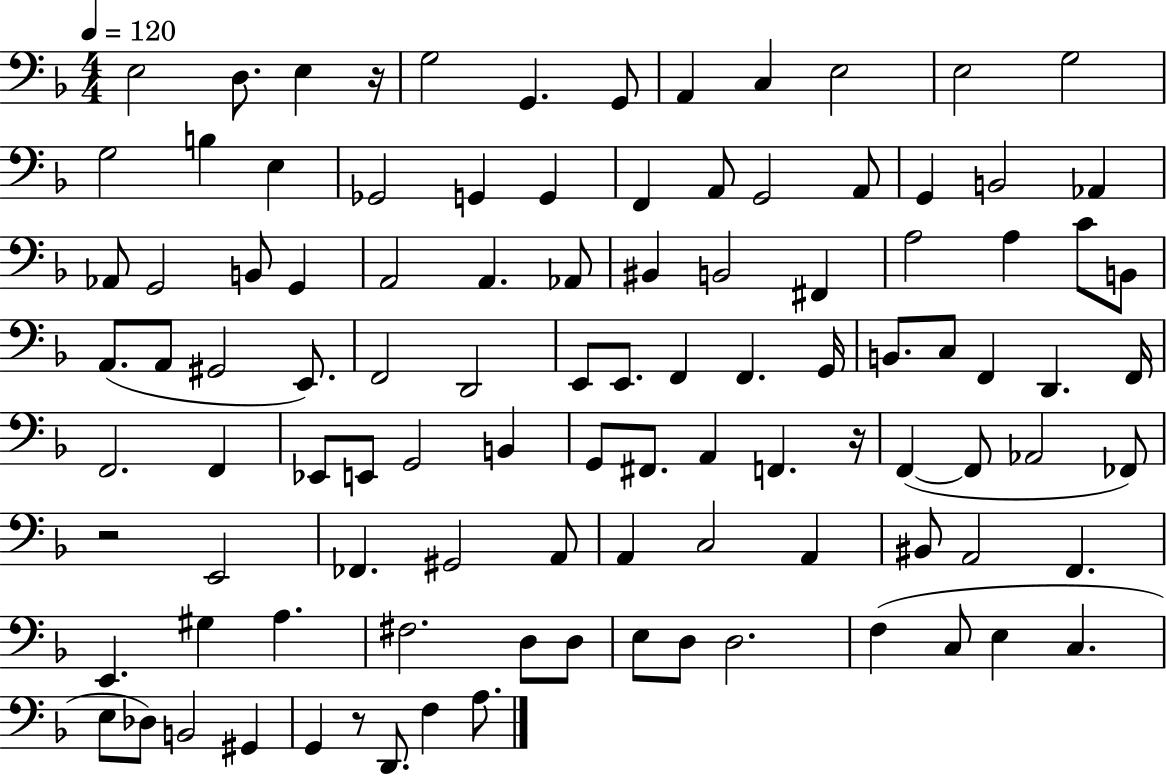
E3/h D3/e. E3/q R/s G3/h G2/q. G2/e A2/q C3/q E3/h E3/h G3/h G3/h B3/q E3/q Gb2/h G2/q G2/q F2/q A2/e G2/h A2/e G2/q B2/h Ab2/q Ab2/e G2/h B2/e G2/q A2/h A2/q. Ab2/e B#2/q B2/h F#2/q A3/h A3/q C4/e B2/e A2/e. A2/e G#2/h E2/e. F2/h D2/h E2/e E2/e. F2/q F2/q. G2/s B2/e. C3/e F2/q D2/q. F2/s F2/h. F2/q Eb2/e E2/e G2/h B2/q G2/e F#2/e. A2/q F2/q. R/s F2/q F2/e Ab2/h Fb2/e R/h E2/h Fb2/q. G#2/h A2/e A2/q C3/h A2/q B#2/e A2/h F2/q. E2/q. G#3/q A3/q. F#3/h. D3/e D3/e E3/e D3/e D3/h. F3/q C3/e E3/q C3/q. E3/e Db3/e B2/h G#2/q G2/q R/e D2/e. F3/q A3/e.